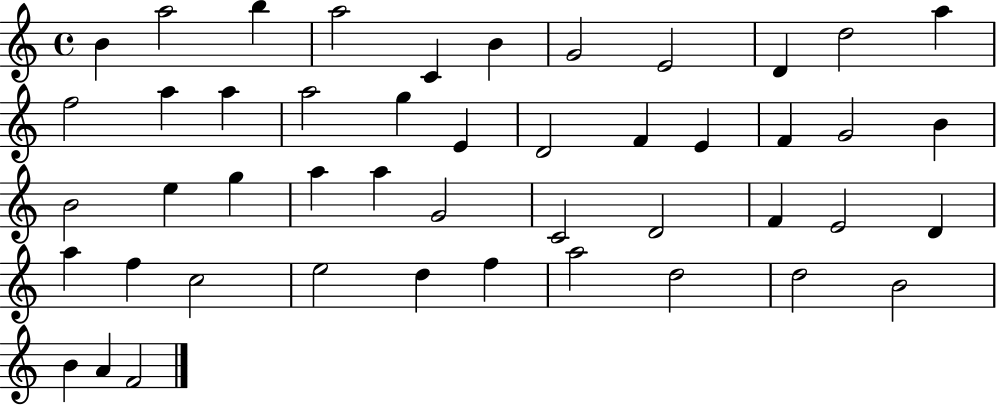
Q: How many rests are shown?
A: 0